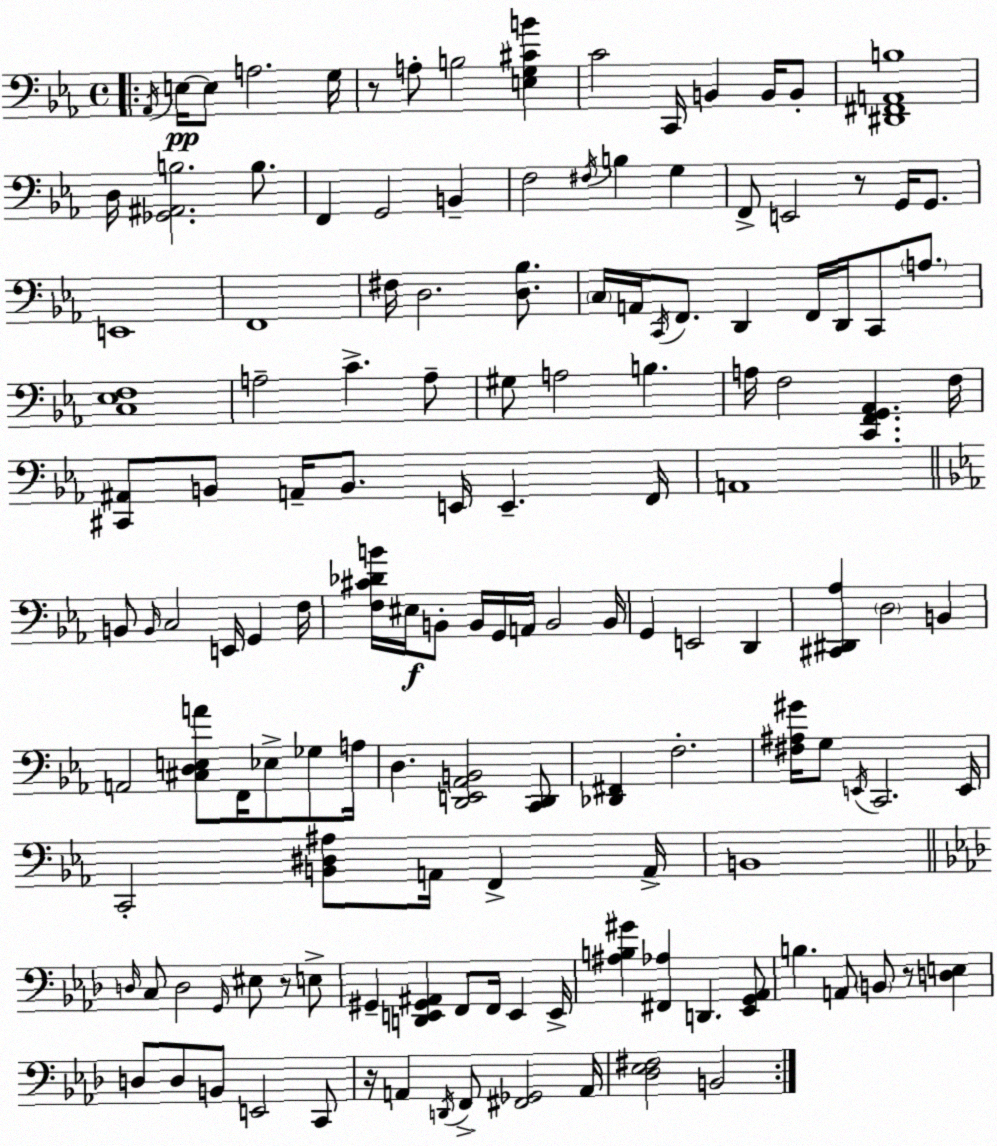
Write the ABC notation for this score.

X:1
T:
M:C
L:1/8
K:Cm clef=bass
|: {/A,,/2} !pp!=E,/2- =E, =A,6 G,/2 | z .=A, =B,4 [=E,G,^C=B]2 | C4 C,,/2 =B,,2 =B,,/2 .=B,, | [^D,,^F,,=A,,=B,]8 |
D,/2 [_G,,^A,,=B,]6 =B,3/2 | F,,2 G,,4 !tenuto!=B,,2 | F,4 {/^F,/2} =B,2 G,2 | !accent!F,, =E,,4 z G,,/2 G,,3/2 |
=E,,8 | F,,8 | ^F,/2 D,6 [D,B,]3/2 | C,/2 =A,,/2 {/C,,/2} F,,3/2 D,,2 F,,/2 D,,/2 C,, =A,3/2 |
[C,E,F,]8 | !tenuto!=A,4 !accent!C3 !tenuto!=A, | ^G, =A,4 =B,3 | =A,/2 F,4 [C,,F,,G,,_A,,]3 F,/2 |
[^C,,^A,,] =B,, !tenuto!=A,,/2 =B,,3/2 =E,,/2 !tenuto!=E,,3 F,,/2 | =A,,8 ||
K:Eb clef=bass
=B,, {=B,,/2} C,4 =E,,/2 G,,2 F,/2 | [F,^C_D=B]/2 !f!^E,/2 .=B,, =B,,/2 G,,/2 =A,,/2 =B,,4 =B,,/2 | G,,2 =E,,4 D,,2 | [^C,,^D,,A,]2 =D,4 =B,,2 |
=A,,4 [^C,D,=E,=A] F,,/2 !accent!_E, _G, =A,/2 | D,3 [D,,=E,,A,,=B,,]4 [C,,D,,] | [_D,,^F,,]2 .=F,6 | [^F,^A,^G]/2 =G, {/=E,,/2} C,,6 =E,,/2 |
.C,,4 [=B,,^D,^A,] =A,,/2 !accent!F,,2 !accent!=A,,/2 | =B,,8 ||
K:Ab clef=bass
{=D,/2} C, =D,4 {G,,/2} ^E, z !accent!=E, | !tenuto!^G,,2 [=D,,=E,,^G,,^A,,]2 F,, F,,/2 =E,,2 !accent!=E,,/2 | [^A,=B,^G]2 [^F,,_A,]2 =D,,3 [E,,=G,,_A,,] | =B,3 =A,, =B,, z [=D,=E,]2 |
=D, =D, =B,, =E,,4 C,, | z/2 =A,,2 {/=D,,/2} !accent!F,, [^F,,_G,,]4 =A,,/2 | [D,E,^F,]4 =B,,4 :|